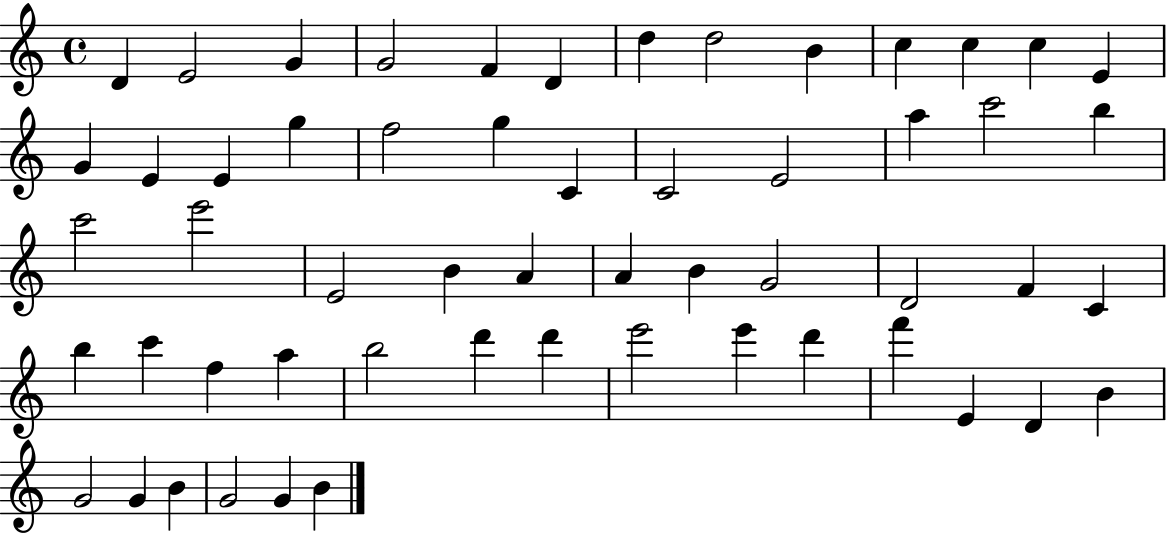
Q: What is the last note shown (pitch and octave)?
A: B4